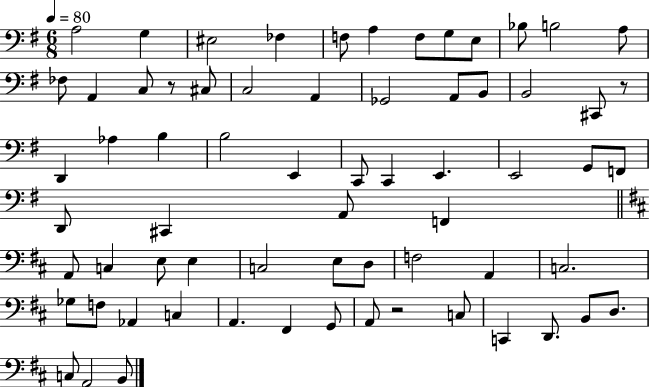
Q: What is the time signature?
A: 6/8